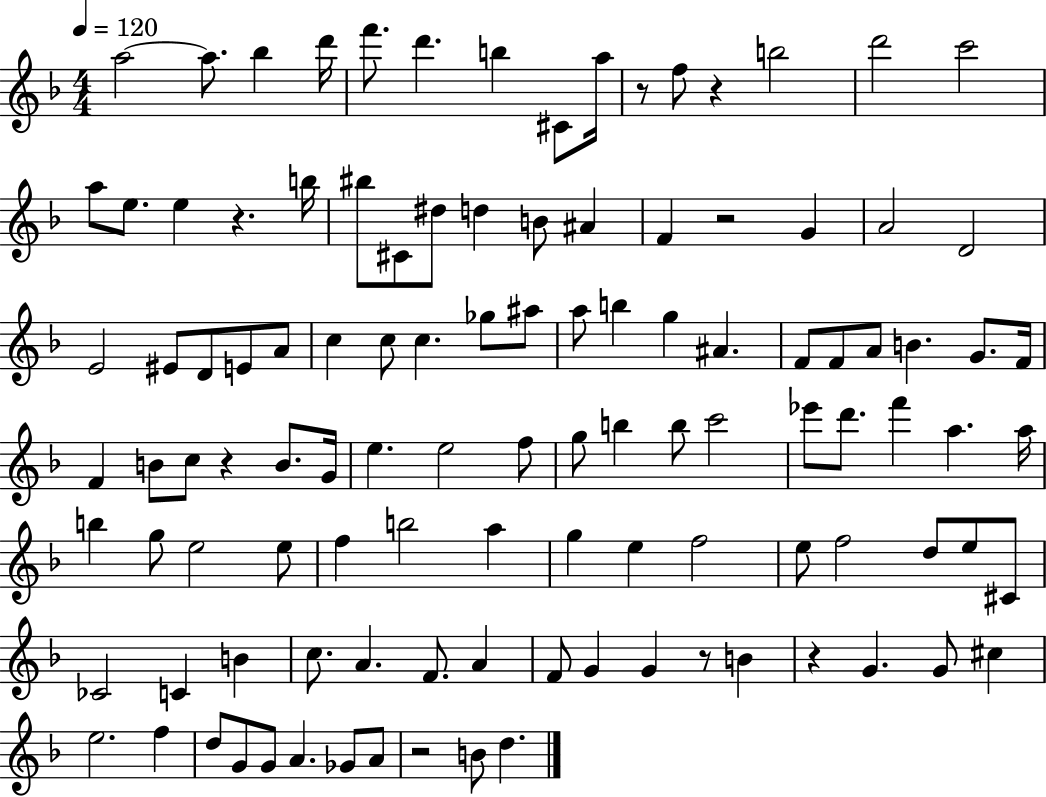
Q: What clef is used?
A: treble